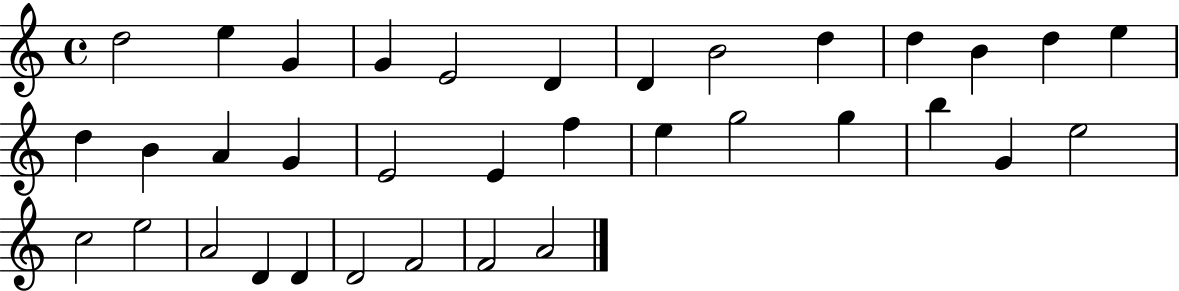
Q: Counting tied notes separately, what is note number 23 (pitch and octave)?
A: G5